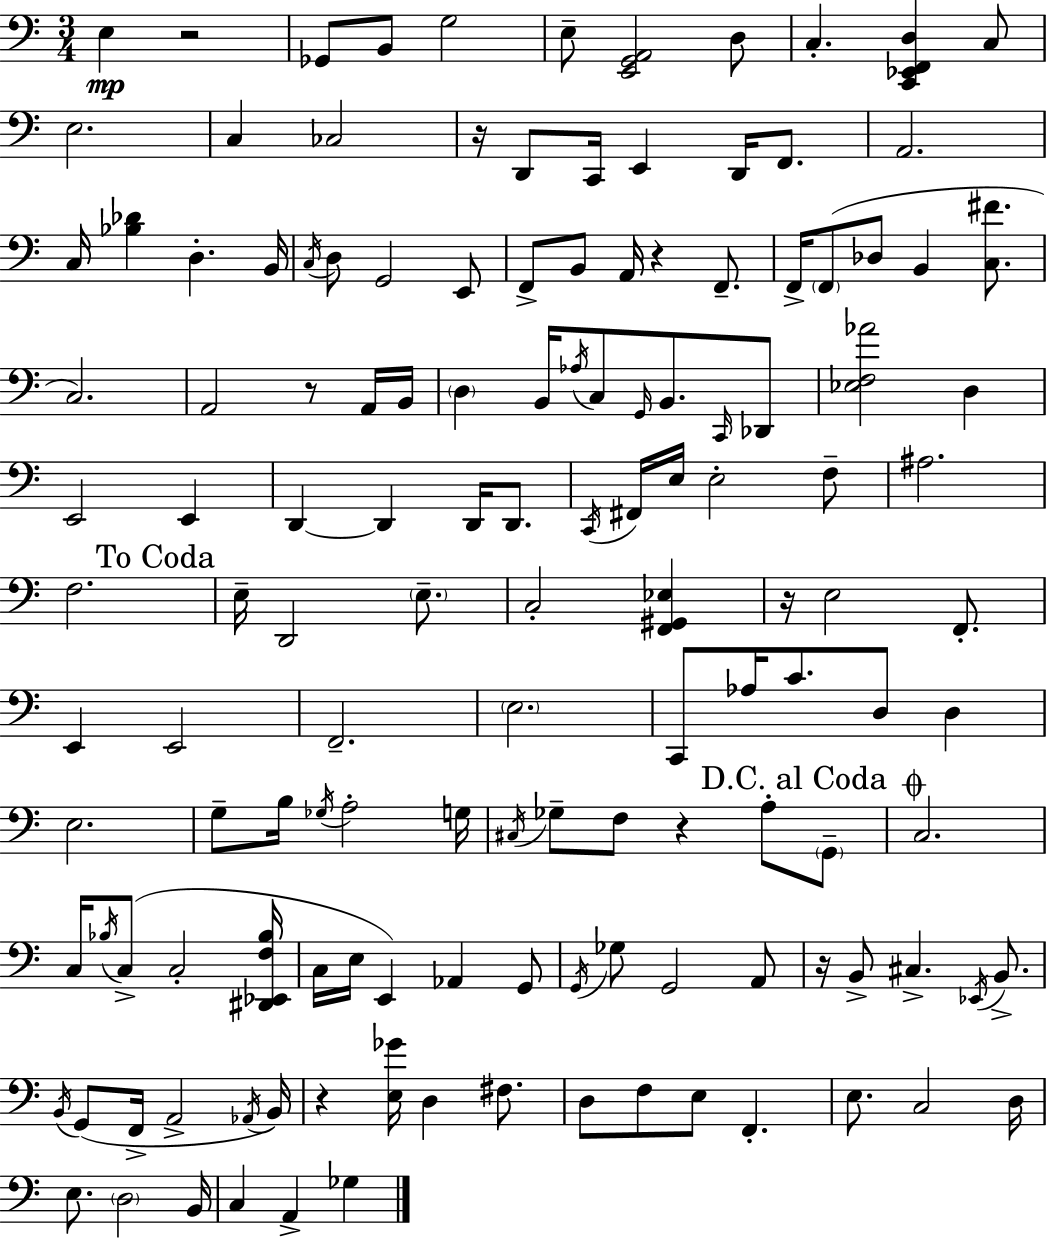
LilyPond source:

{
  \clef bass
  \numericTimeSignature
  \time 3/4
  \key a \minor
  e4\mp r2 | ges,8 b,8 g2 | e8-- <e, g, a,>2 d8 | c4.-. <c, ees, f, d>4 c8 | \break e2. | c4 ces2 | r16 d,8 c,16 e,4 d,16 f,8. | a,2. | \break c16 <bes des'>4 d4.-. b,16 | \acciaccatura { c16 } d8 g,2 e,8 | f,8-> b,8 a,16 r4 f,8.-- | f,16-> \parenthesize f,8( des8 b,4 <c fis'>8. | \break c2.) | a,2 r8 a,16 b,16 | \parenthesize d4 b,16 \acciaccatura { aes16 } c8 \grace { g,16 } b,8. \grace { c,16 } des,8 | <ees f aes'>2 d4 | \break e,2 e,4 | d,4~ d,4 d,16 d,8. | \acciaccatura { c,16 } fis,16 e16 e2-. f8-- | ais2. | \break f2. | \once \override Score.RehearsalMark.break-visibility = #begin-of-line-invisible \once \override Score.RehearsalMark.self-alignment-X = #RIGHT \mark "To Coda" e16-- d,2 \parenthesize e8.-- | c2-. <f, gis, ees>4 | r16 e2 f,8.-. | \break e,4 e,2 | f,2.-- | \parenthesize e2. | c,8 aes16 c'8. d8 d4 | \break e2. | g8-- b16 \acciaccatura { ges16 } a2-. g16 | \acciaccatura { cis16 } ges8-- f8 r4 a8-. \parenthesize g,8-- | \once \override Score.RehearsalMark.break-visibility = #begin-of-line-invisible \once \override Score.RehearsalMark.self-alignment-X = #RIGHT \mark "D.C. al Coda" <>^\markup { \musicglyph "scripts.coda" } c2. | \break c16 \acciaccatura { bes16 } c8->( c2-. <dis, ees, f bes>16 | c16 e16 e,4) aes,4 g,8 | \acciaccatura { g,16 } ges8 g,2 a,8 | r16 b,8-> cis4.-> \acciaccatura { ees,16 } b,8.-> | \break \acciaccatura { b,16 }( g,8 f,16-> a,2-> \acciaccatura { aes,16 } b,16) | r4 <e ges'>16 d4 fis8. | d8 f8 e8 f,4.-. | e8. c2 d16 | \break e8. \parenthesize d2 b,16 | c4 a,4-> ges4 | \bar "|."
}